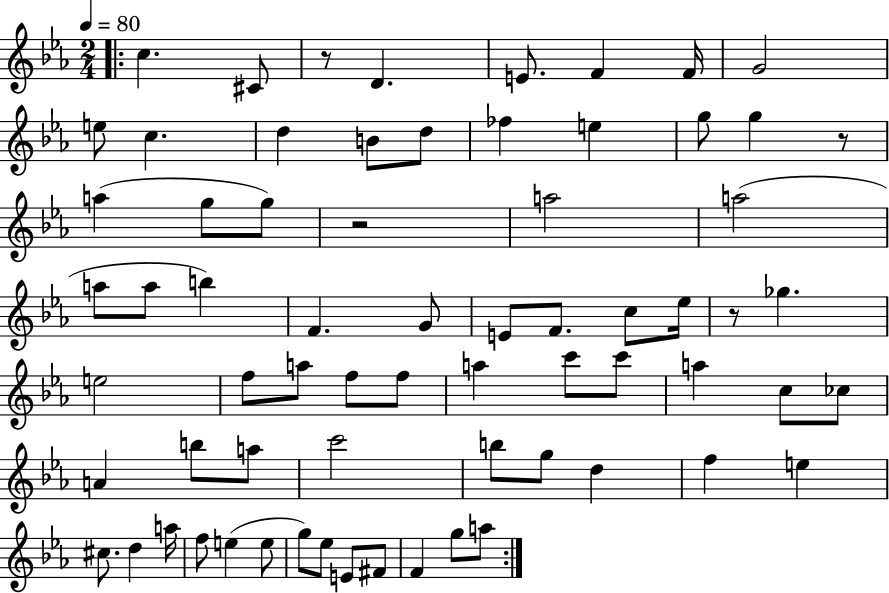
X:1
T:
M:2/4
L:1/8
Q:1/4=80
K:Eb
|: c3 ^C | z D3 | =E3/2 F2 F/2 | G4 |
=e c3 | d2 =B d | _f2 =e2 | g g2 z |
(=a2 g g) | z4 | =a4 | (=a4 |
=a =a =b2) | F3 G | =E F3/2 c _e/2 | z _g3 |
=e4 | f =a f f | =a2 c' c' | =a2 c _c |
=A2 =b =a | c'4 | =b g d2 | f2 =e2 |
^c3/2 d2 =a/2 | f (=e2 =e | g) e =E ^F | F2 g =a :|